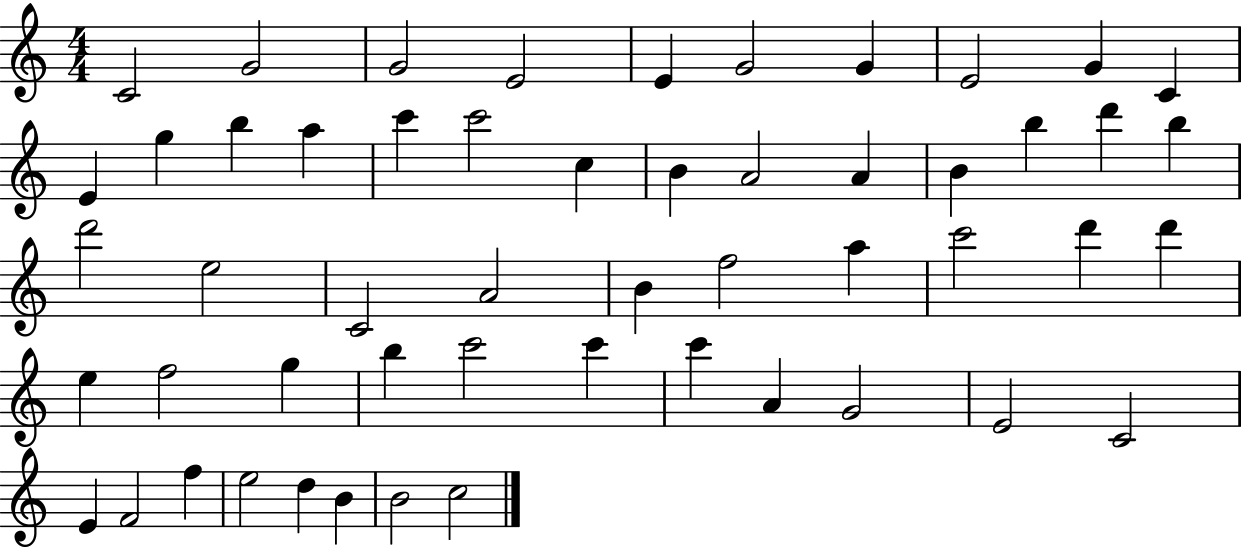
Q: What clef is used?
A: treble